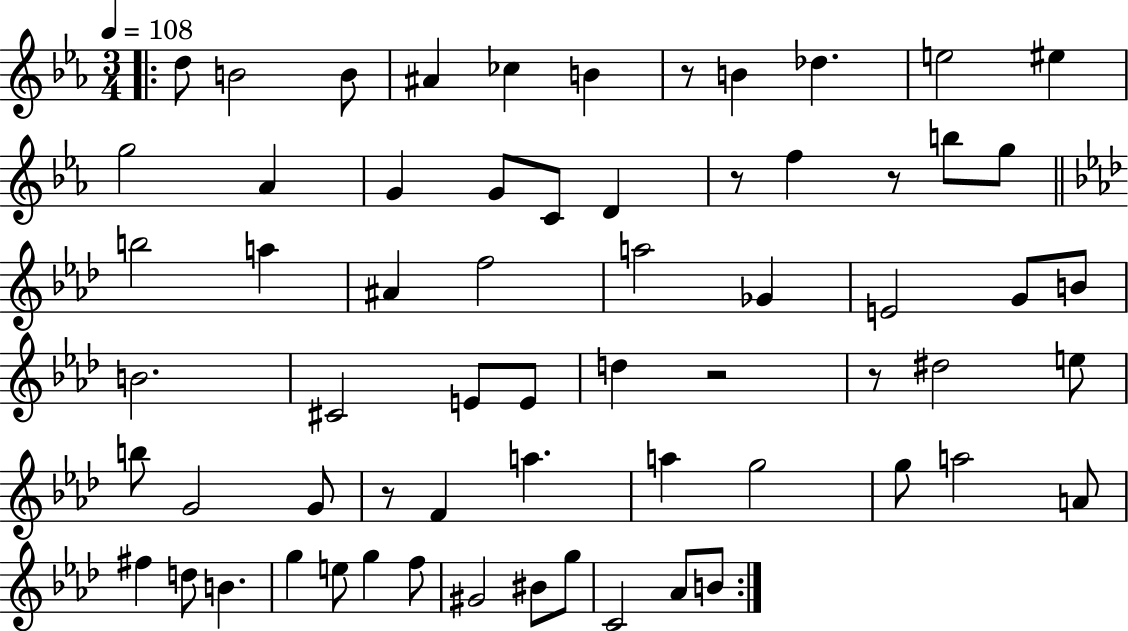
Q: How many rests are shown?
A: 6